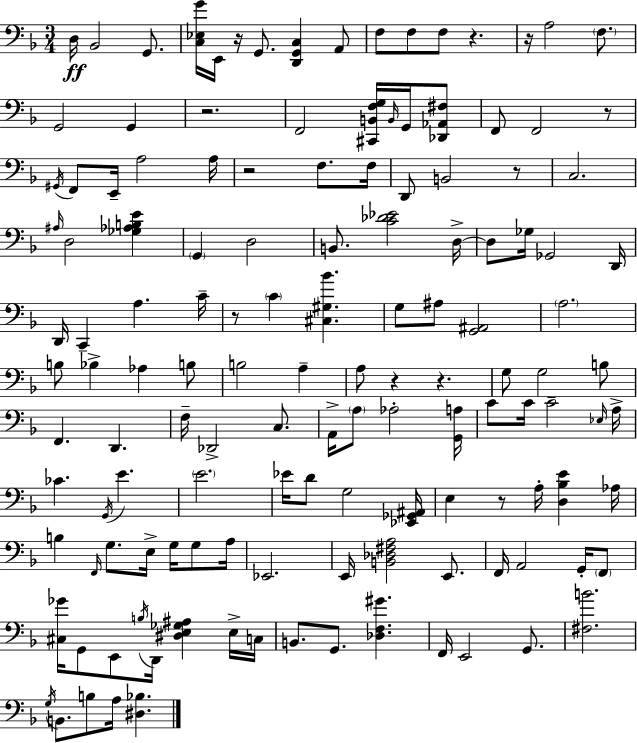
{
  \clef bass
  \numericTimeSignature
  \time 3/4
  \key d \minor
  d16\ff bes,2 g,8. | <c ees g'>16 e,16 r16 g,8. <d, g, c>4 a,8 | f8 f8 f8 r4. | r16 a2 \parenthesize f8. | \break g,2 g,4 | r2. | f,2 <cis, b, f g>16 \grace { b,16 } g,16 <des, aes, fis>8 | f,8 f,2 r8 | \break \acciaccatura { gis,16 } f,8 e,16-- a2 a16 | r2 f8. f16 | d,8 b,2 r8 | c2. | \break \grace { ais16 } d2 <ges aes b e'>4 | \parenthesize g,4 d2 | b,8. <c' des' ees'>2 d16->~ | d8 ges16 ges,2 d,16 | \break d,16 c,4-- a4. c'16-- | r8 \parenthesize c'4 <cis gis bes'>4. | g8 ais8 <g, ais,>2 | \parenthesize a2. | \break b8 bes4-> aes4 b8 | b2 a4-- | a8 r4 r4. | g8 g2 b8 | \break f,4. d,4. | f16-- des,2-> c8. | a,16-> \parenthesize a8 aes2-. <g, a>16 | c'8 c'16 c'2-- \grace { ees16 } a16-> | \break ces'4. \acciaccatura { g,16 } e'4. | \parenthesize e'2. | ees'16 d'8 g2 <ees, ges, ais,>16 | e4 r8 a16-. <d bes e'>4 aes16 | \break b4 \grace { f,16 } g8. e16-> g16 g8 a16 | ees,2. | e,16 <b, des fis a>2 e,8. | f,16 a,2 g,16-. \parenthesize f,8 | \break <cis ges'>16 g,8 e,8 \acciaccatura { b16 } d,16 <dis e ges ais>4 e16-> c16 | b,8. g,8. <des f gis'>4. | f,16 e,2 g,8. | <fis b'>2. | \break \acciaccatura { g16 } b,8. b8 a16 <dis bes>4. | \bar "|."
}